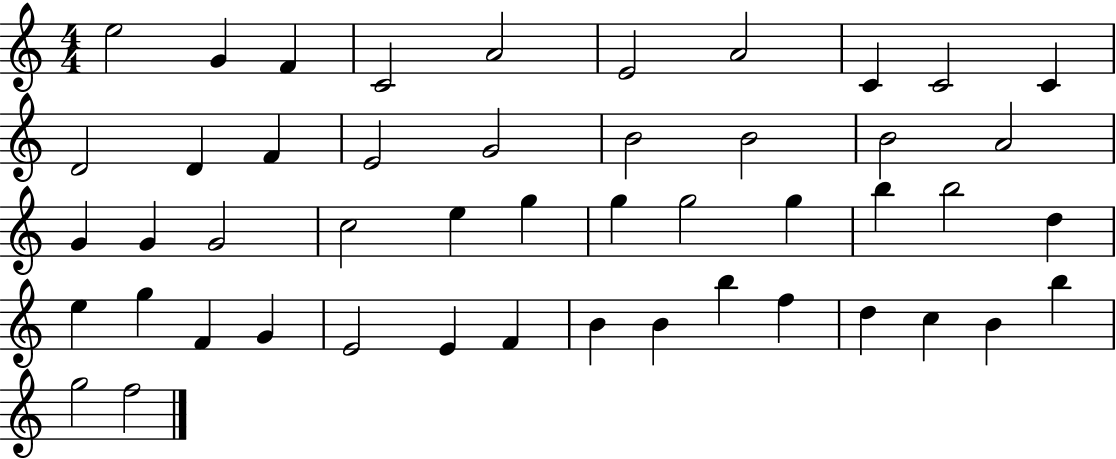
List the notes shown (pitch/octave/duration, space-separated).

E5/h G4/q F4/q C4/h A4/h E4/h A4/h C4/q C4/h C4/q D4/h D4/q F4/q E4/h G4/h B4/h B4/h B4/h A4/h G4/q G4/q G4/h C5/h E5/q G5/q G5/q G5/h G5/q B5/q B5/h D5/q E5/q G5/q F4/q G4/q E4/h E4/q F4/q B4/q B4/q B5/q F5/q D5/q C5/q B4/q B5/q G5/h F5/h